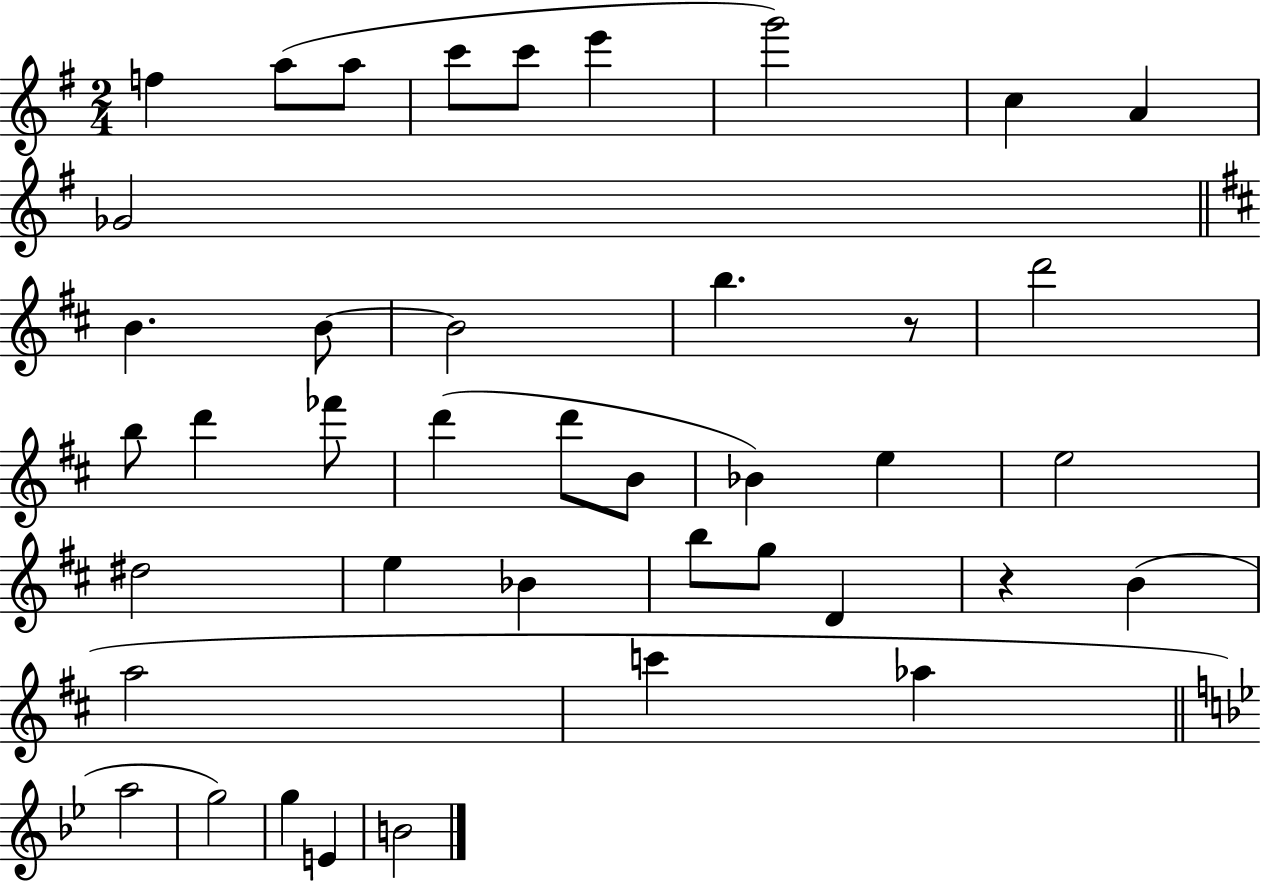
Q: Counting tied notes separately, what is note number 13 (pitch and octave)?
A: B4